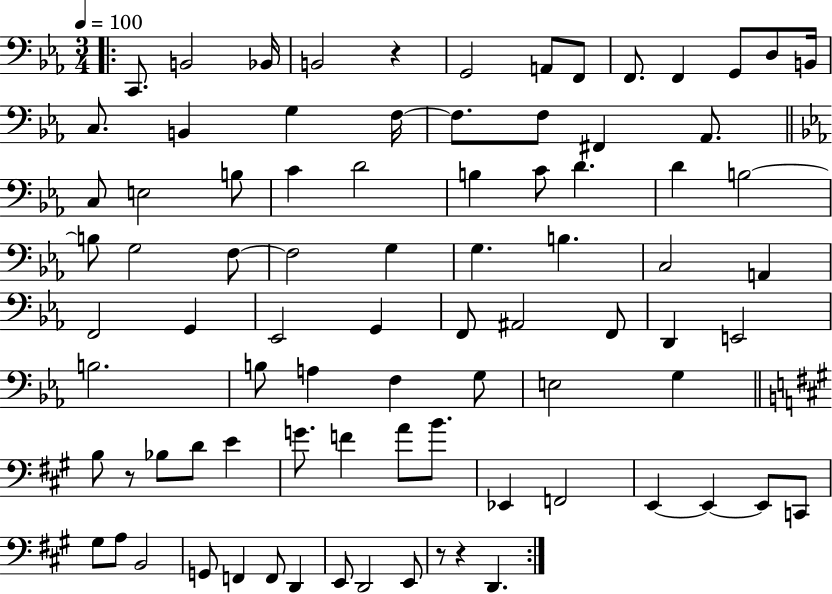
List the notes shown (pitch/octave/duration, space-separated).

C2/e. B2/h Bb2/s B2/h R/q G2/h A2/e F2/e F2/e. F2/q G2/e D3/e B2/s C3/e. B2/q G3/q F3/s F3/e. F3/e F#2/q Ab2/e. C3/e E3/h B3/e C4/q D4/h B3/q C4/e D4/q. D4/q B3/h B3/e G3/h F3/e F3/h G3/q G3/q. B3/q. C3/h A2/q F2/h G2/q Eb2/h G2/q F2/e A#2/h F2/e D2/q E2/h B3/h. B3/e A3/q F3/q G3/e E3/h G3/q B3/e R/e Bb3/e D4/e E4/q G4/e. F4/q A4/e B4/e. Eb2/q F2/h E2/q E2/q E2/e C2/e G#3/e A3/e B2/h G2/e F2/q F2/e D2/q E2/e D2/h E2/e R/e R/q D2/q.